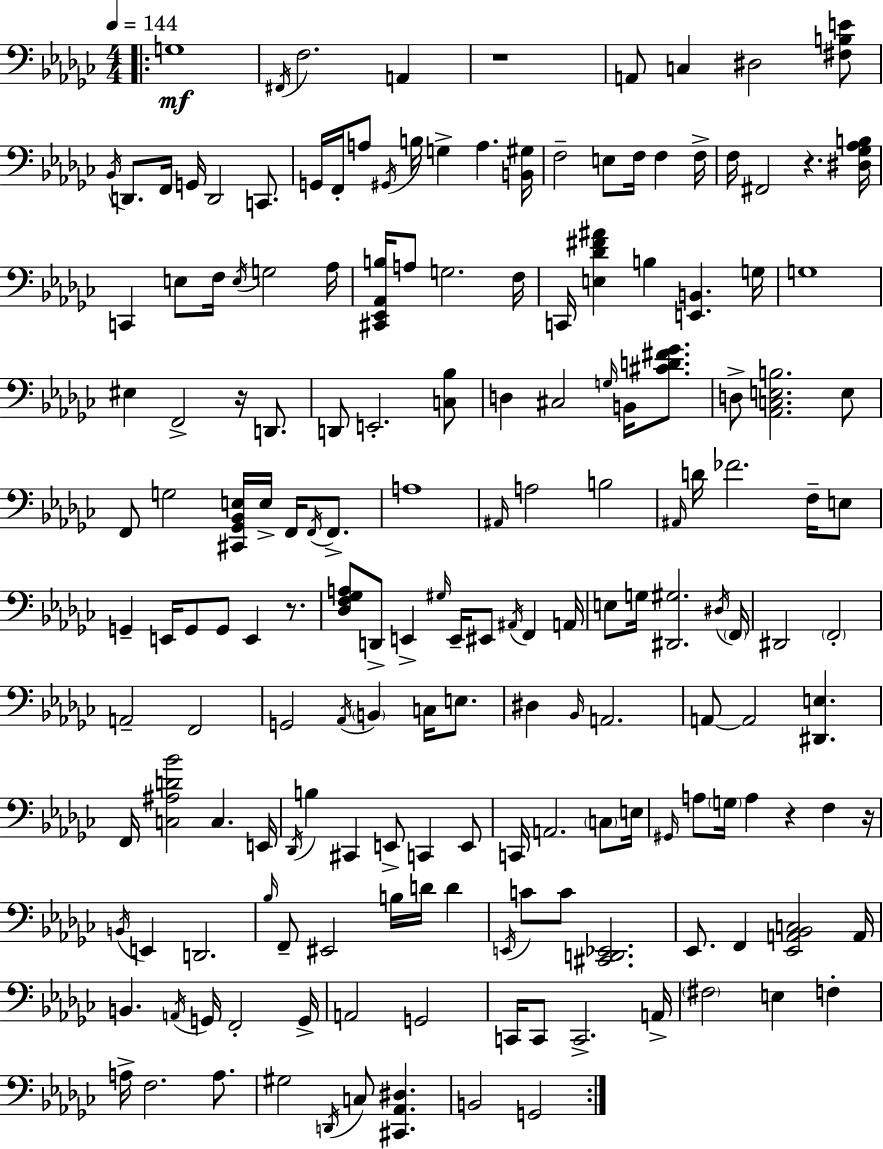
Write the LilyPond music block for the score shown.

{
  \clef bass
  \numericTimeSignature
  \time 4/4
  \key ees \minor
  \tempo 4 = 144
  \repeat volta 2 { \bar ".|:" g1\mf | \acciaccatura { fis,16 } f2. a,4 | r1 | a,8 c4 dis2 <fis b e'>8 | \break \acciaccatura { bes,16 } d,8. f,16 g,16 d,2 c,8. | g,16 f,16-. a8 \acciaccatura { gis,16 } b16 g4-> a4. <b, gis>16 | f2-- e8 f16 f4 f16-> | f16 fis,2 r4. <dis ges aes b>16 | \break c,4 e8 f16 \acciaccatura { e16 } g2 aes16 | <cis, ees, aes, b>16 a8 g2. f16 | c,16 <e des' fis' ais'>4 b4 <e, b,>4. g16 | g1 | \break eis4 f,2-> r16 d,8. | d,8 e,2.-. <c bes>8 | d4 cis2 \grace { g16 } b,16 <cis' d' fis' ges'>8. | d8-> <aes, c e b>2. e8 | \break f,8 g2 <cis, ges, bes, e>16 e16-> f,16 \acciaccatura { f,16 } f,8.-> | a1 | \grace { ais,16 } a2 b2 | \grace { ais,16 } d'16 fes'2. f16-- e8 | \break g,4-- e,16 g,8 g,8 e,4 r8. | <des f ges a>8 d,8-> e,4-> \grace { gis16 } e,16-- eis,8 \acciaccatura { ais,16 } f,4 a,16 | e8 g16 <dis, gis>2. \acciaccatura { dis16 } \parenthesize f,16 | dis,2 \parenthesize f,2-. | \break a,2-- f,2 | g,2 \acciaccatura { aes,16 } \parenthesize b,4 c16 e8. | dis4 \grace { bes,16 } a,2. | a,8~ a,2 <dis, e>4. | \break f,16 <c ais d' bes'>2 c4. e,16 | \acciaccatura { des,16 } b4 cis,4 e,8-> c,4 e,8 | c,16 a,2. \parenthesize c8 e16 | \grace { gis,16 } a8 \parenthesize g16 a4 r4 f4 r16 | \break \acciaccatura { b,16 } e,4 d,2. | \grace { bes16 } f,8-- eis,2 b16 d'16 d'4 | \acciaccatura { e,16 } c'8 c'8 <cis, d, ees,>2. | ees,8. f,4 <ees, a, bes, c>2 a,16 | \break b,4. \acciaccatura { a,16 } g,16 f,2-. g,16-> | a,2 g,2 | c,16 c,8 c,2.-> a,16-> | \parenthesize fis2 e4 f4-. | \break a16-> f2. a8. | gis2 \acciaccatura { d,16 } c8 <cis, aes, dis>4. | b,2 g,2 | }
}